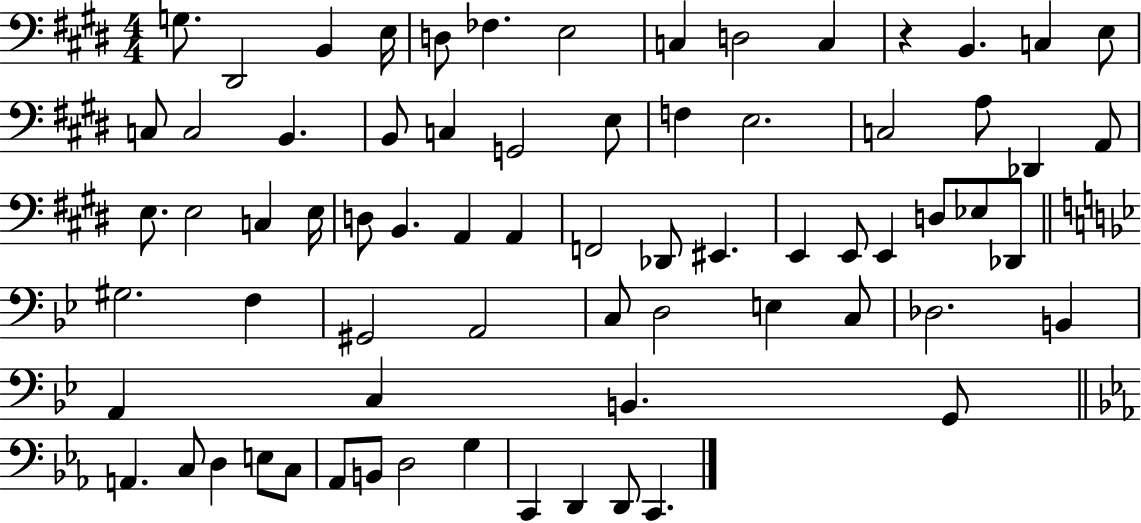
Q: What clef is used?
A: bass